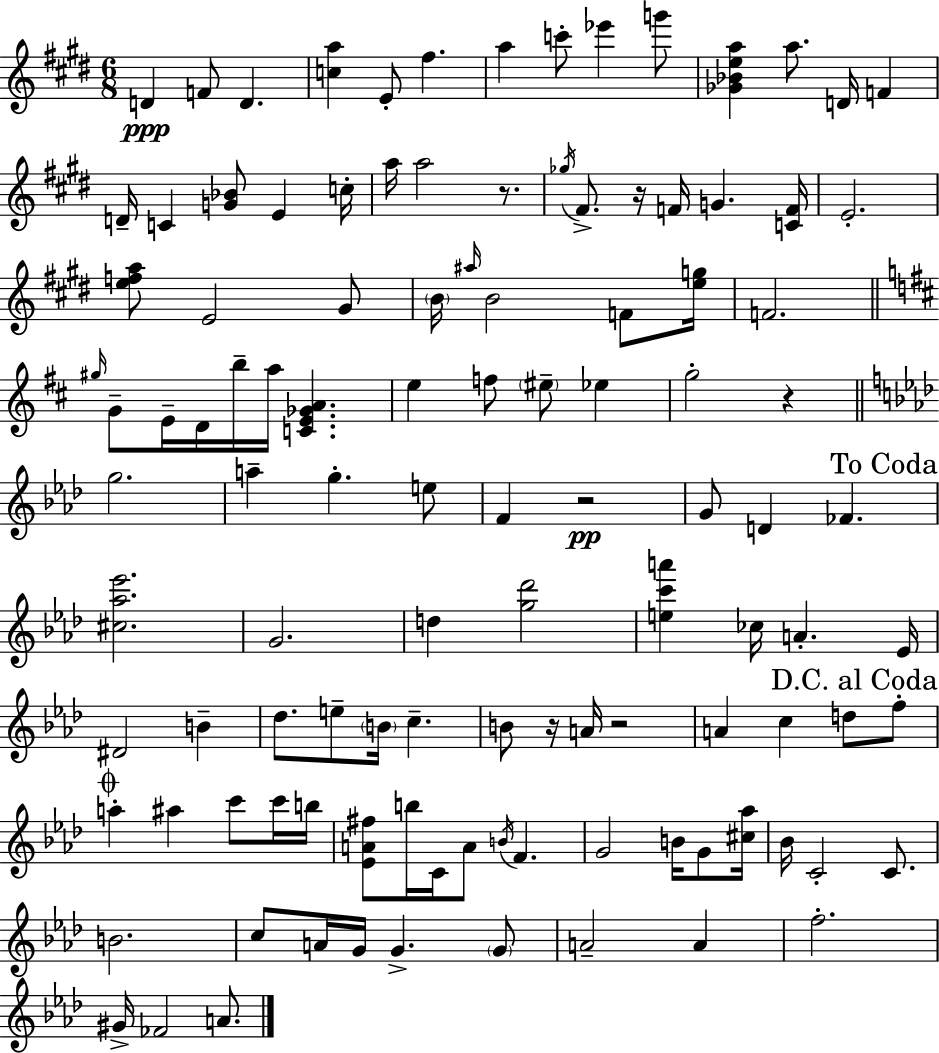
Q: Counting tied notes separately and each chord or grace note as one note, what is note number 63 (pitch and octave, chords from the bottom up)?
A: A4